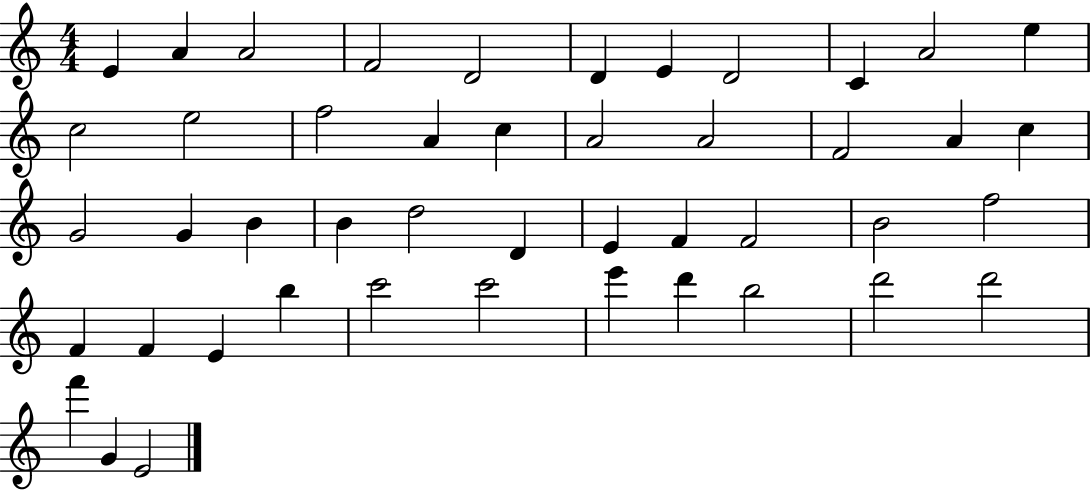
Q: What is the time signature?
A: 4/4